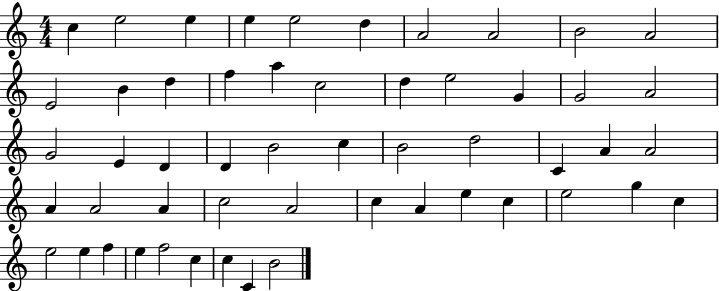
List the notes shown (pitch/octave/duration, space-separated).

C5/q E5/h E5/q E5/q E5/h D5/q A4/h A4/h B4/h A4/h E4/h B4/q D5/q F5/q A5/q C5/h D5/q E5/h G4/q G4/h A4/h G4/h E4/q D4/q D4/q B4/h C5/q B4/h D5/h C4/q A4/q A4/h A4/q A4/h A4/q C5/h A4/h C5/q A4/q E5/q C5/q E5/h G5/q C5/q E5/h E5/q F5/q E5/q F5/h C5/q C5/q C4/q B4/h